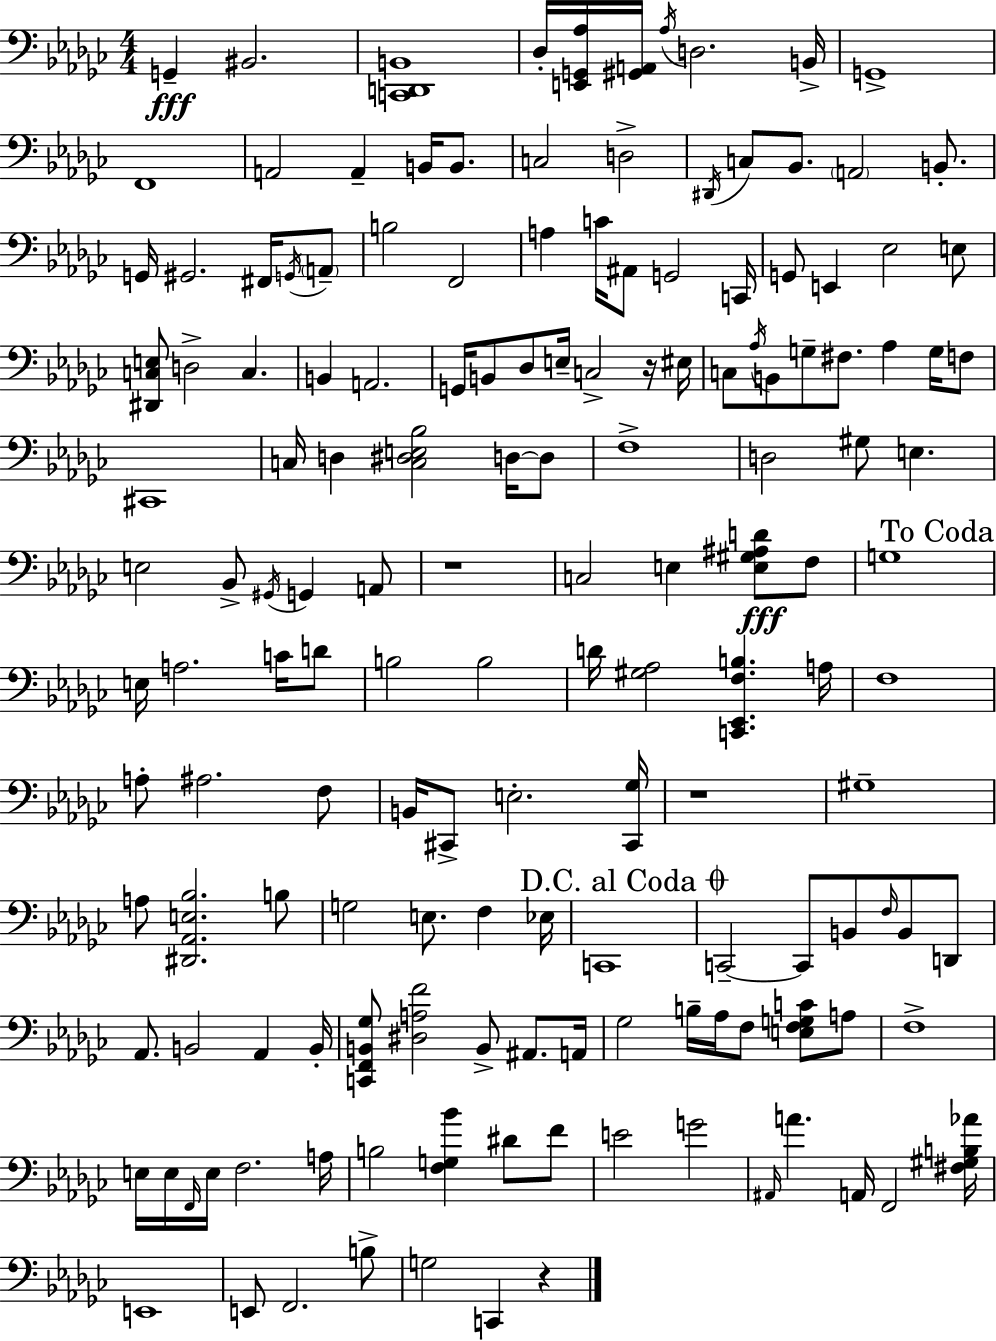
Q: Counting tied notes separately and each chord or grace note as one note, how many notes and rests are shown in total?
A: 153